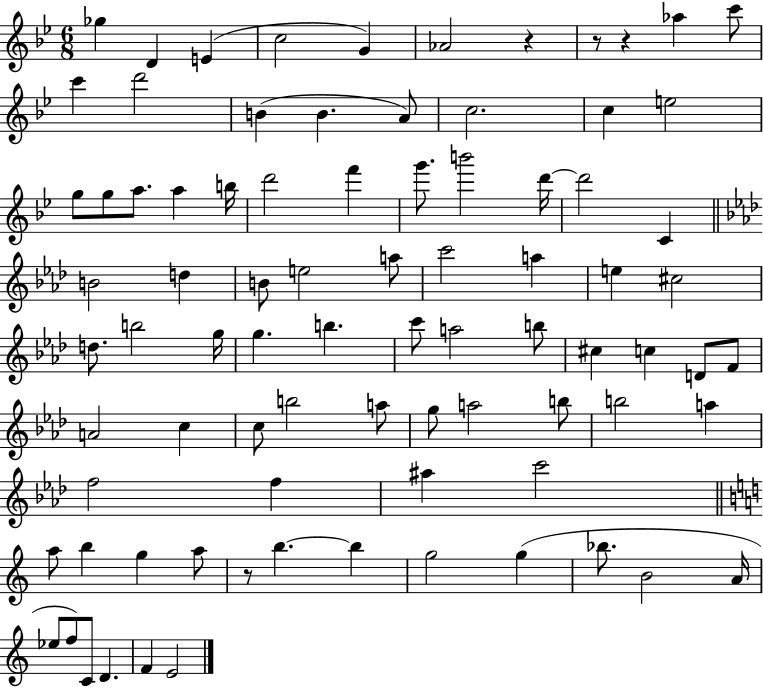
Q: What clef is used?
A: treble